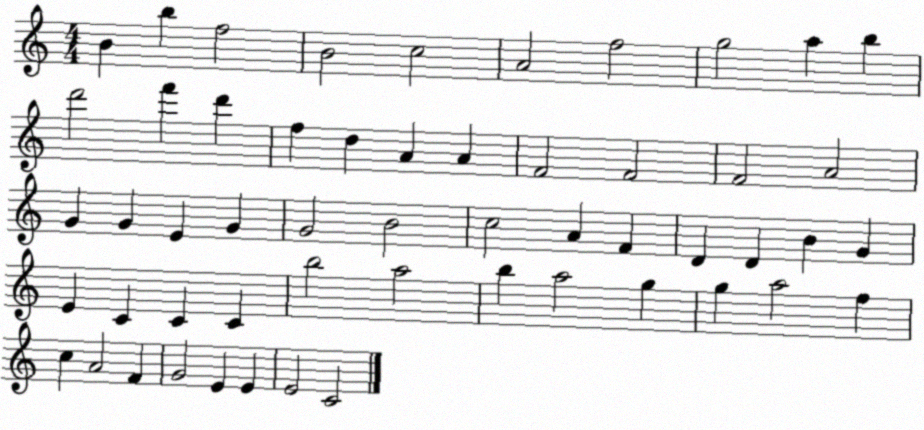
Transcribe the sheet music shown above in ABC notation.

X:1
T:
M:4/4
L:1/8
K:C
B2 b2 f4 | B4 c4 | A4 f4 | g4 a2 b2 |
d'4 f'2 d'2 | f2 d2 A2 A2 | F4 F4 | F4 A4 |
G2 G2 E2 G2 | G4 B4 | c4 A2 F2 | D2 D2 B2 G2 |
E2 C2 C2 C2 | b4 a4 | b2 a4 g2 | g2 a4 f2 |
c2 A4 F2 | G4 E2 E2 | E4 C4 |]